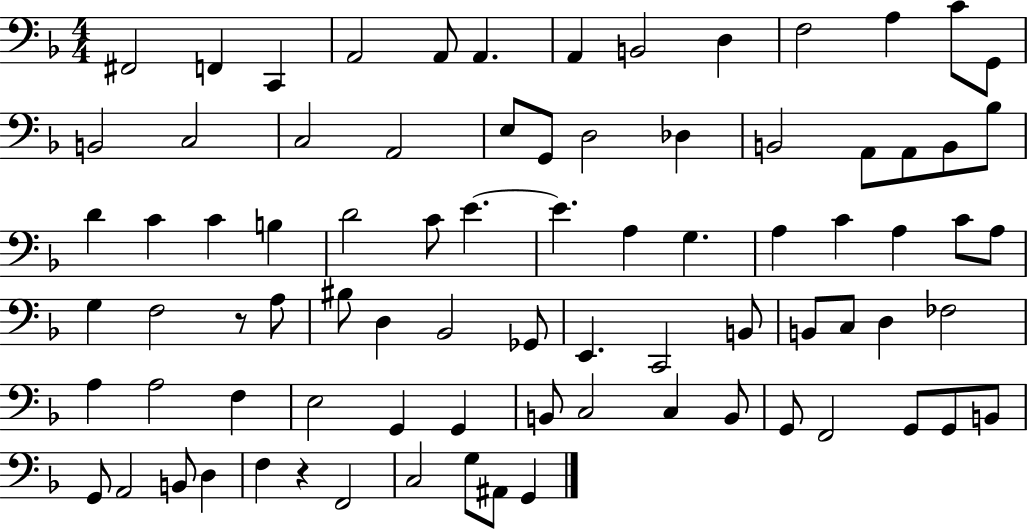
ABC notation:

X:1
T:
M:4/4
L:1/8
K:F clef=bass
^F,,4 =F,,2 C,,2 | A,,4 A,, A,,3 | A,,2 =B,,4 D,2 | F,4 A,2 C G,, |
=B,,4 C,4 | C,4 A,,4 | E, G,, D,4 _D,2 | =B,,4 A,, A,, =B,, _B, |
D2 C2 C2 =B,2 | D4 C E3- | E3 A,2 G,3 | A,2 C2 A,2 C A, |
G,2 F,4 z A, | ^B, D,2 _B,,4 _G,, | E,,3 C,,4 =B,, | =B,, C, D,2 _F,4 |
A,2 A,4 F,2 | E,4 G,,2 G,,2 | =B,, C,4 C,2 =B,, | G,, F,,4 G,, G,, =B,, |
G,, A,,4 =B,, D,2 | F,2 z2 F,,4 | C,4 G, ^A,, G,,2 |]